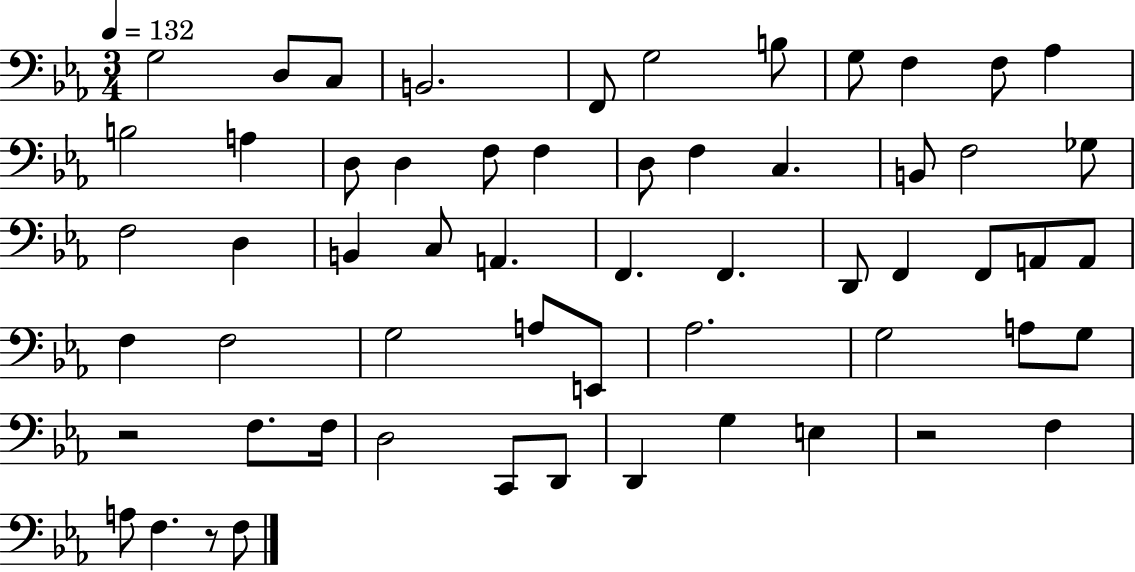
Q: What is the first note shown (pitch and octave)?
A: G3